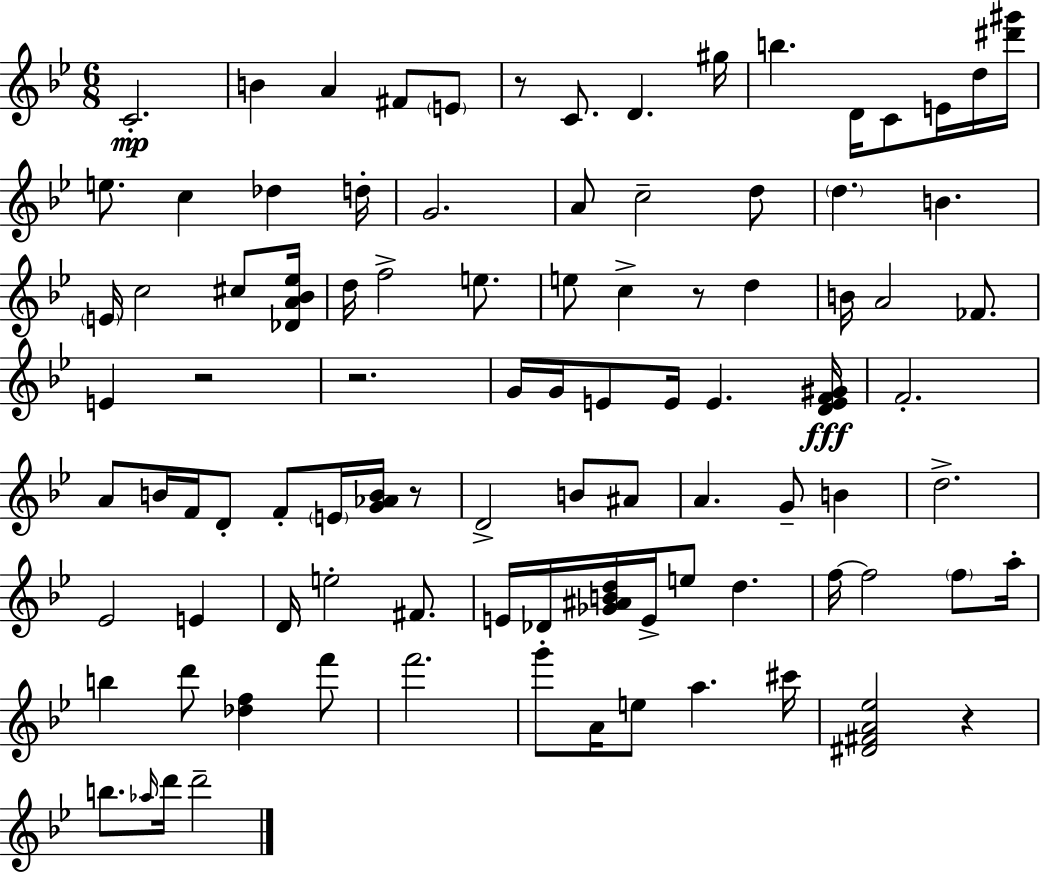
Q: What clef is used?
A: treble